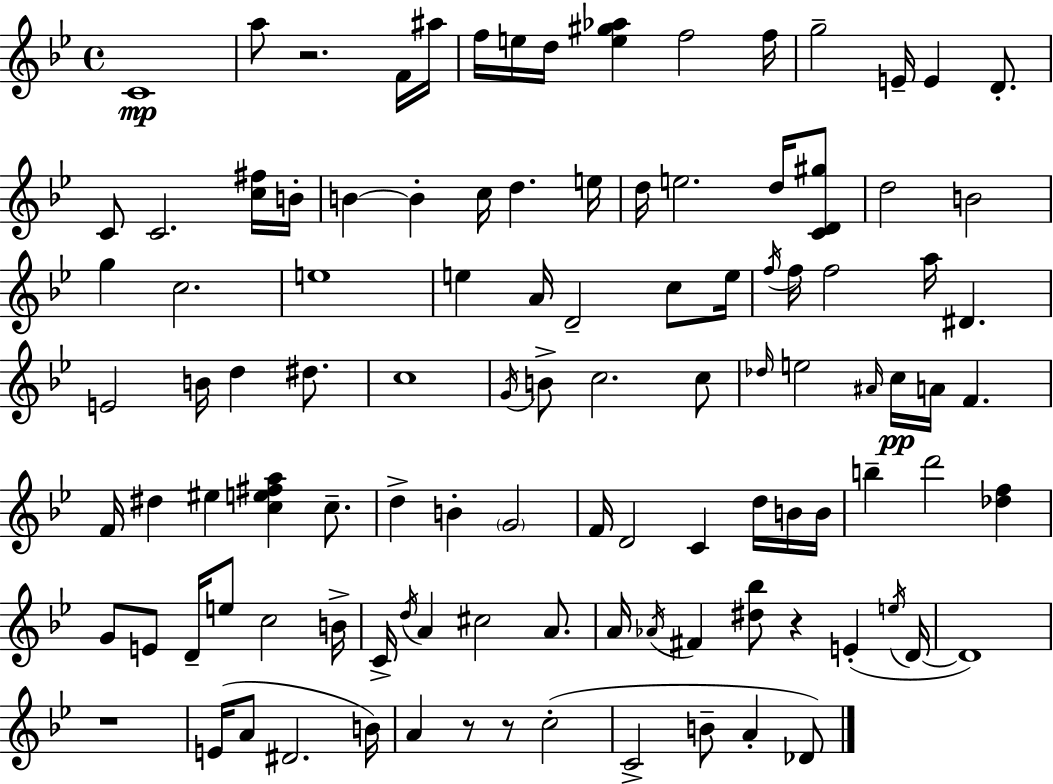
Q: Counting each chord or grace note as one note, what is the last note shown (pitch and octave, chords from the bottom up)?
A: Db4